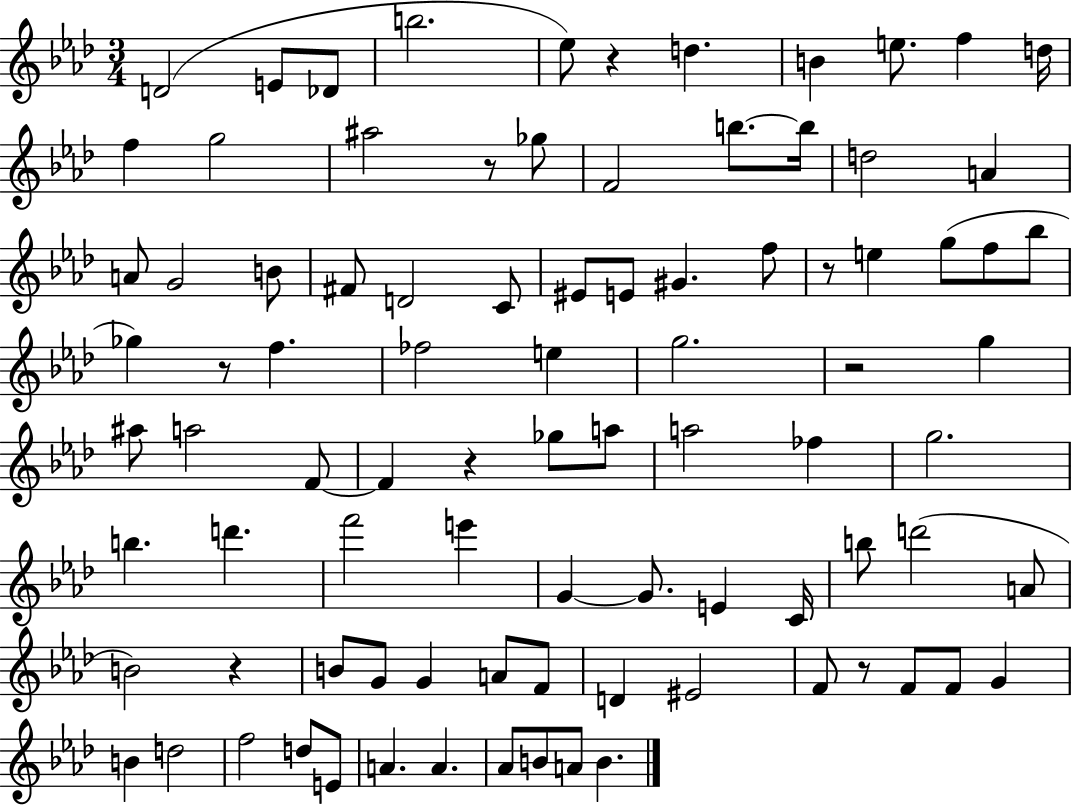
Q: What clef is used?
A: treble